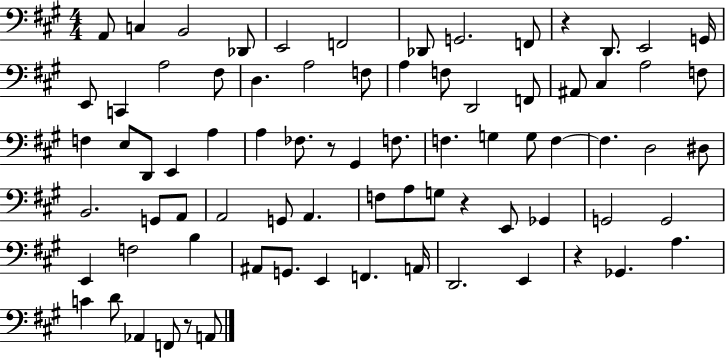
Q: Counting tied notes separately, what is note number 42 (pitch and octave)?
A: D3